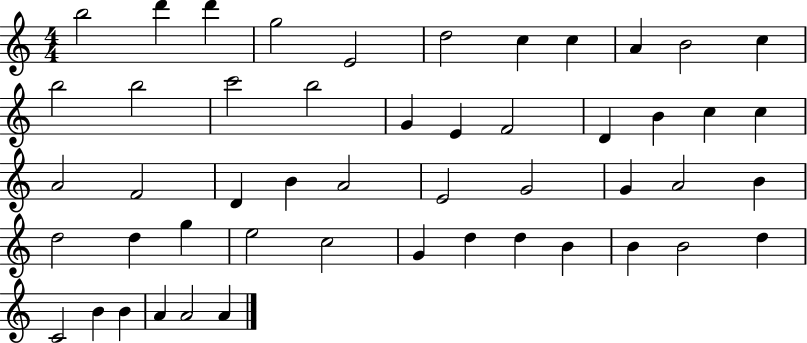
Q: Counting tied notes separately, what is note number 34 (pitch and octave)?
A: D5